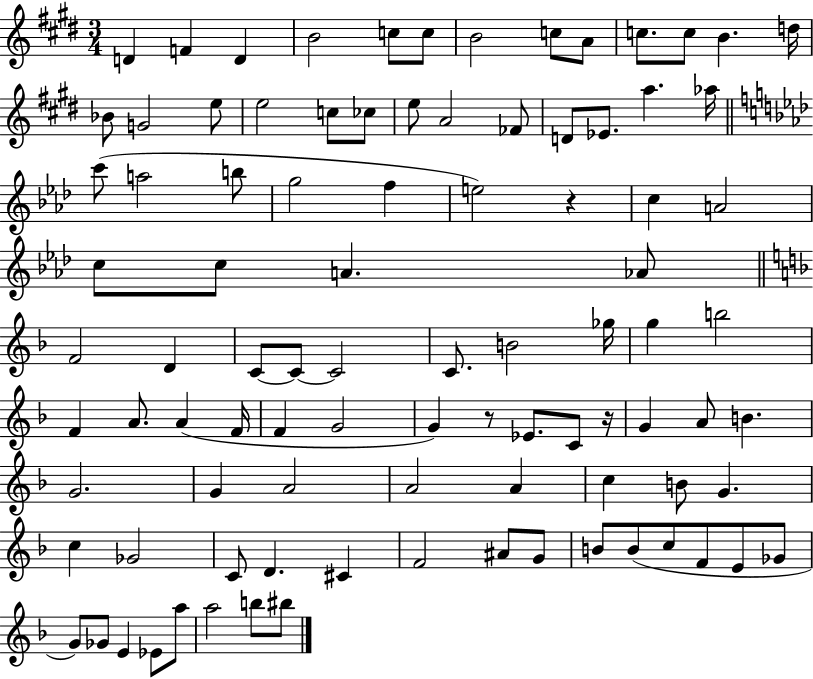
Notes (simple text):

D4/q F4/q D4/q B4/h C5/e C5/e B4/h C5/e A4/e C5/e. C5/e B4/q. D5/s Bb4/e G4/h E5/e E5/h C5/e Cb5/e E5/e A4/h Fb4/e D4/e Eb4/e. A5/q. Ab5/s C6/e A5/h B5/e G5/h F5/q E5/h R/q C5/q A4/h C5/e C5/e A4/q. Ab4/e F4/h D4/q C4/e C4/e C4/h C4/e. B4/h Gb5/s G5/q B5/h F4/q A4/e. A4/q F4/s F4/q G4/h G4/q R/e Eb4/e. C4/e R/s G4/q A4/e B4/q. G4/h. G4/q A4/h A4/h A4/q C5/q B4/e G4/q. C5/q Gb4/h C4/e D4/q. C#4/q F4/h A#4/e G4/e B4/e B4/e C5/e F4/e E4/e Gb4/e G4/e Gb4/e E4/q Eb4/e A5/e A5/h B5/e B#5/e